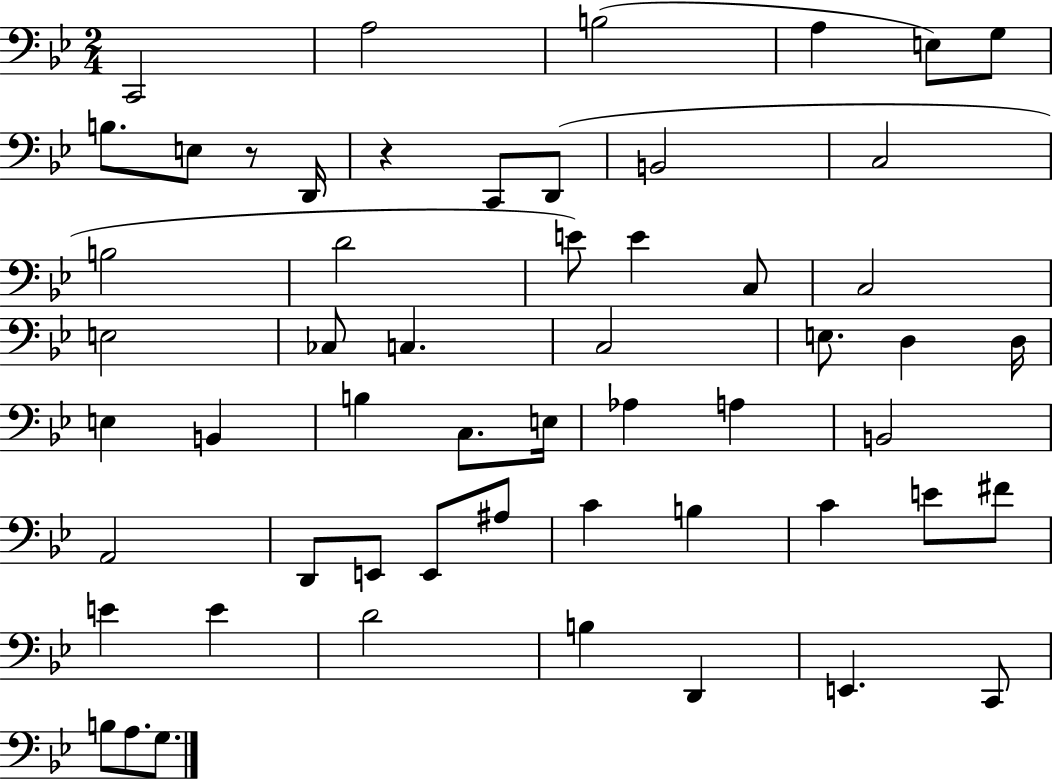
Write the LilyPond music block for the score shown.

{
  \clef bass
  \numericTimeSignature
  \time 2/4
  \key bes \major
  c,2 | a2 | b2( | a4 e8) g8 | \break b8. e8 r8 d,16 | r4 c,8 d,8( | b,2 | c2 | \break b2 | d'2 | e'8) e'4 c8 | c2 | \break e2 | ces8 c4. | c2 | e8. d4 d16 | \break e4 b,4 | b4 c8. e16 | aes4 a4 | b,2 | \break a,2 | d,8 e,8 e,8 ais8 | c'4 b4 | c'4 e'8 fis'8 | \break e'4 e'4 | d'2 | b4 d,4 | e,4. c,8 | \break b8 a8. g8. | \bar "|."
}